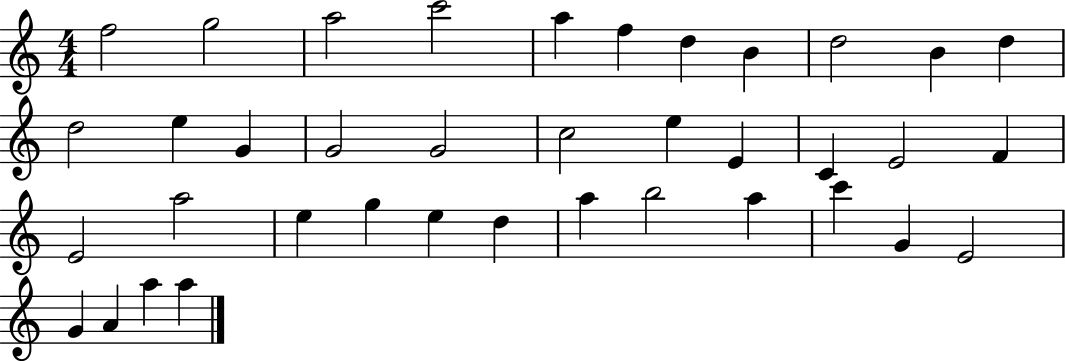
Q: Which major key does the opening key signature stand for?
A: C major